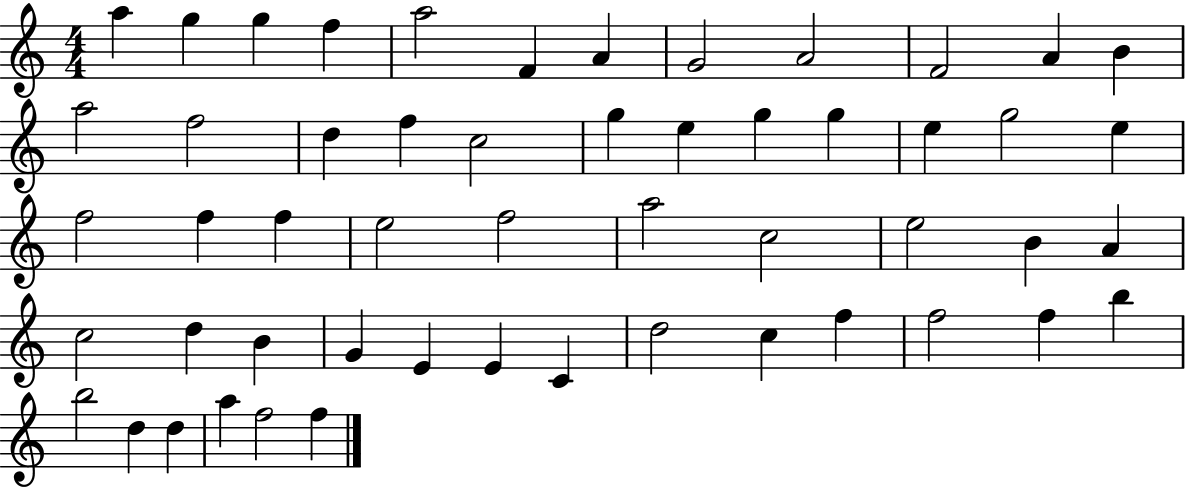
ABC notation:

X:1
T:
M:4/4
L:1/8
K:C
a2 g2 g2 f2 | a4 F2 A2 | G4 A4 | F4 A2 B2 |
a4 f4 | d2 f2 c4 | g2 e2 g2 g2 | e2 g4 e2 |
f4 f2 f2 | e4 f4 | a4 c4 | e4 B2 A2 |
c4 d2 B2 | G2 E2 E2 C2 | d4 c2 f2 | f4 f2 b2 |
b4 d2 d2 | a2 f4 f2 |]